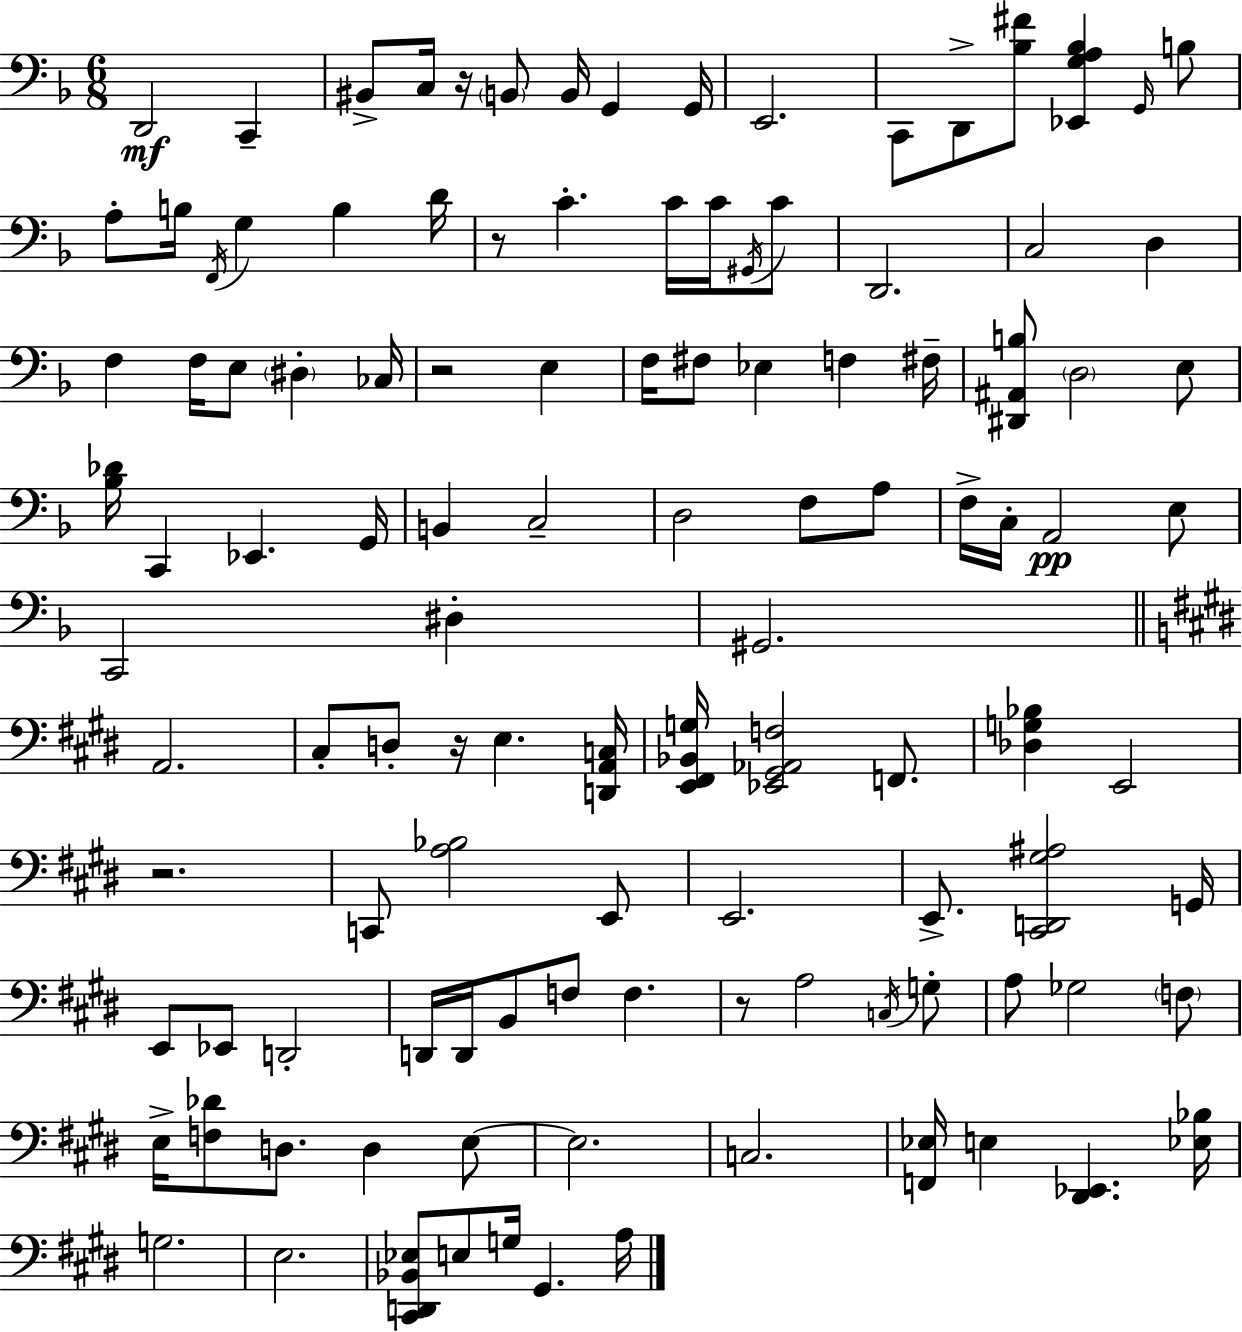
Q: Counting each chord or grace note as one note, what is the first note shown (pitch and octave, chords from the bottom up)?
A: D2